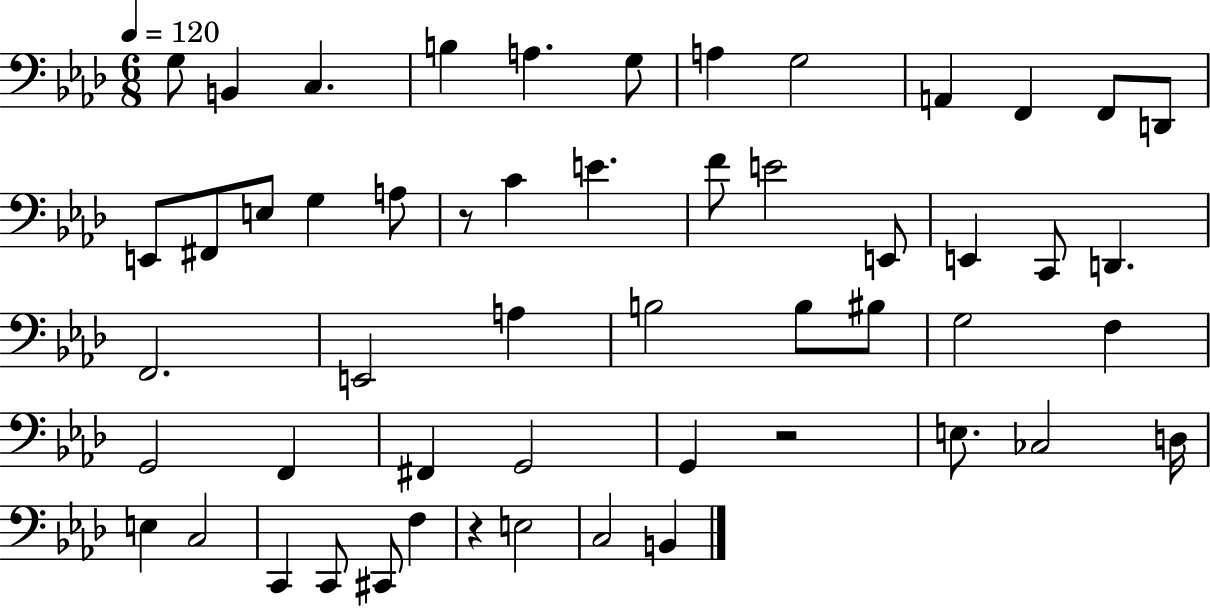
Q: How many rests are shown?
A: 3